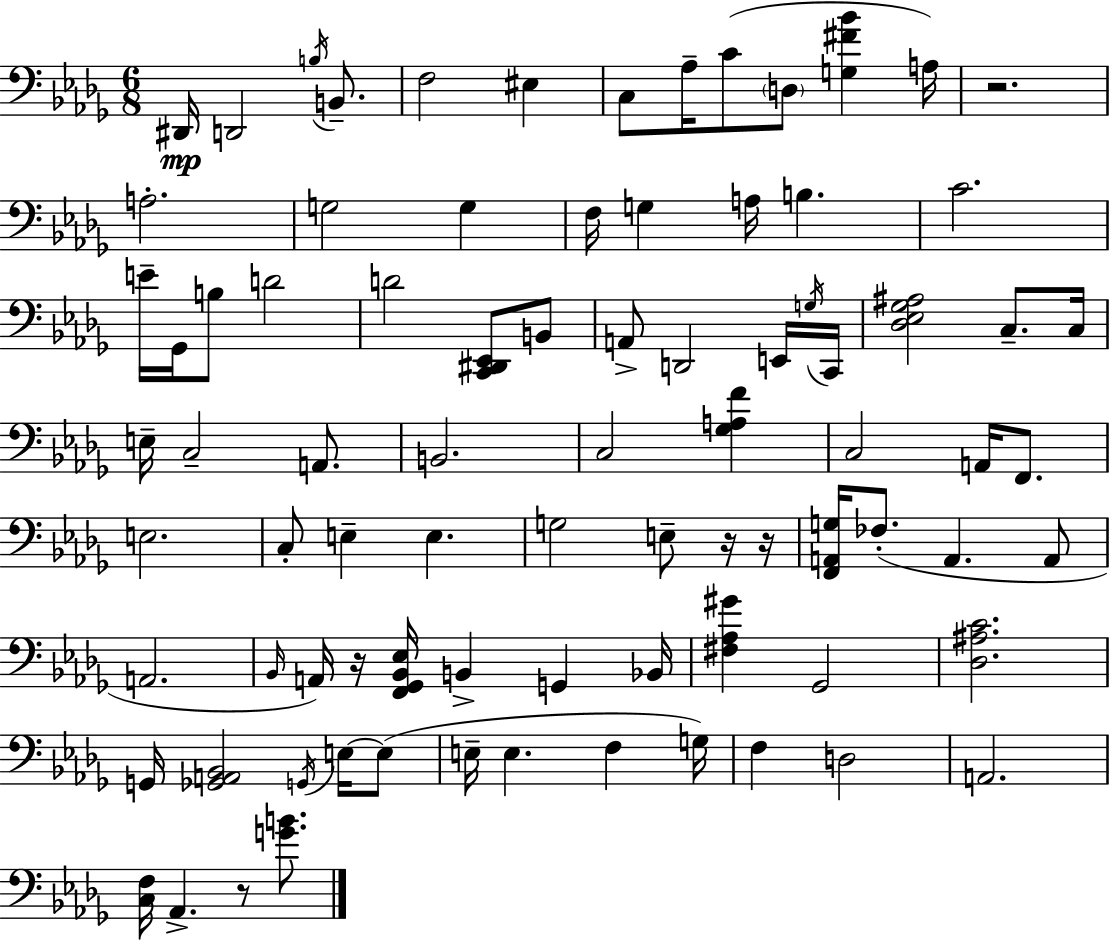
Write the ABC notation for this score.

X:1
T:
M:6/8
L:1/8
K:Bbm clef=bass
!mp!^D,,/2 =D,,4 {/=B,/2} !tenuto!=B,,3/2 | F,4 ^E,2 | C, !tenuto!A,/2 (C =D, [=G,^FB]2 =A,/2) | z6 |
.=A,6 | =G,4 =G,2 | F,/2 =G,2 =A,/2 =B,3 | C6 |
!tenuto!=E/2 G,,/2 =B, =D4 | =D4 [C,,^D,,E,,] =B,, | !accent!=A,, =D,,4 =E,,/2 {/=G,/2} C,,/2 | [D,E,G,^A,]4 !tenuto!C,3/2 C,/2 |
!tenuto!=E,/2 !tenuto!C,4 =A,,3/2 | =B,,6 | C,4 [G,=A,F]2 | C,4 =A,,/2 F,,3/2 |
=E,6 | .C, !tenuto!=E,2 =E,3 | =G,4 !tenuto!=E, z/2 z/2 | [F,,=A,,=G,]/2 (._F,3/2 =A,,3 =A,, |
=A,,6 | {B,,/2} =A,,/2) z/2 [F,,G,,B,,E,]/2 !accent!=B,,2 =G,,2 _B,,/2 | [^F,A,^G]2 _G,,4 | [D,^A,C]6 |
=G,,/2 [_G,,=A,,B,,]4 {/=G,,/2} =E,/2- (=E, | !tenuto!=E,/2 =E,3 F,2 =G,/2) | F,2 =D,4 | =A,,6 |
[C,F,]/2 !accent!A,,3 z [=G=B]3/2 |]